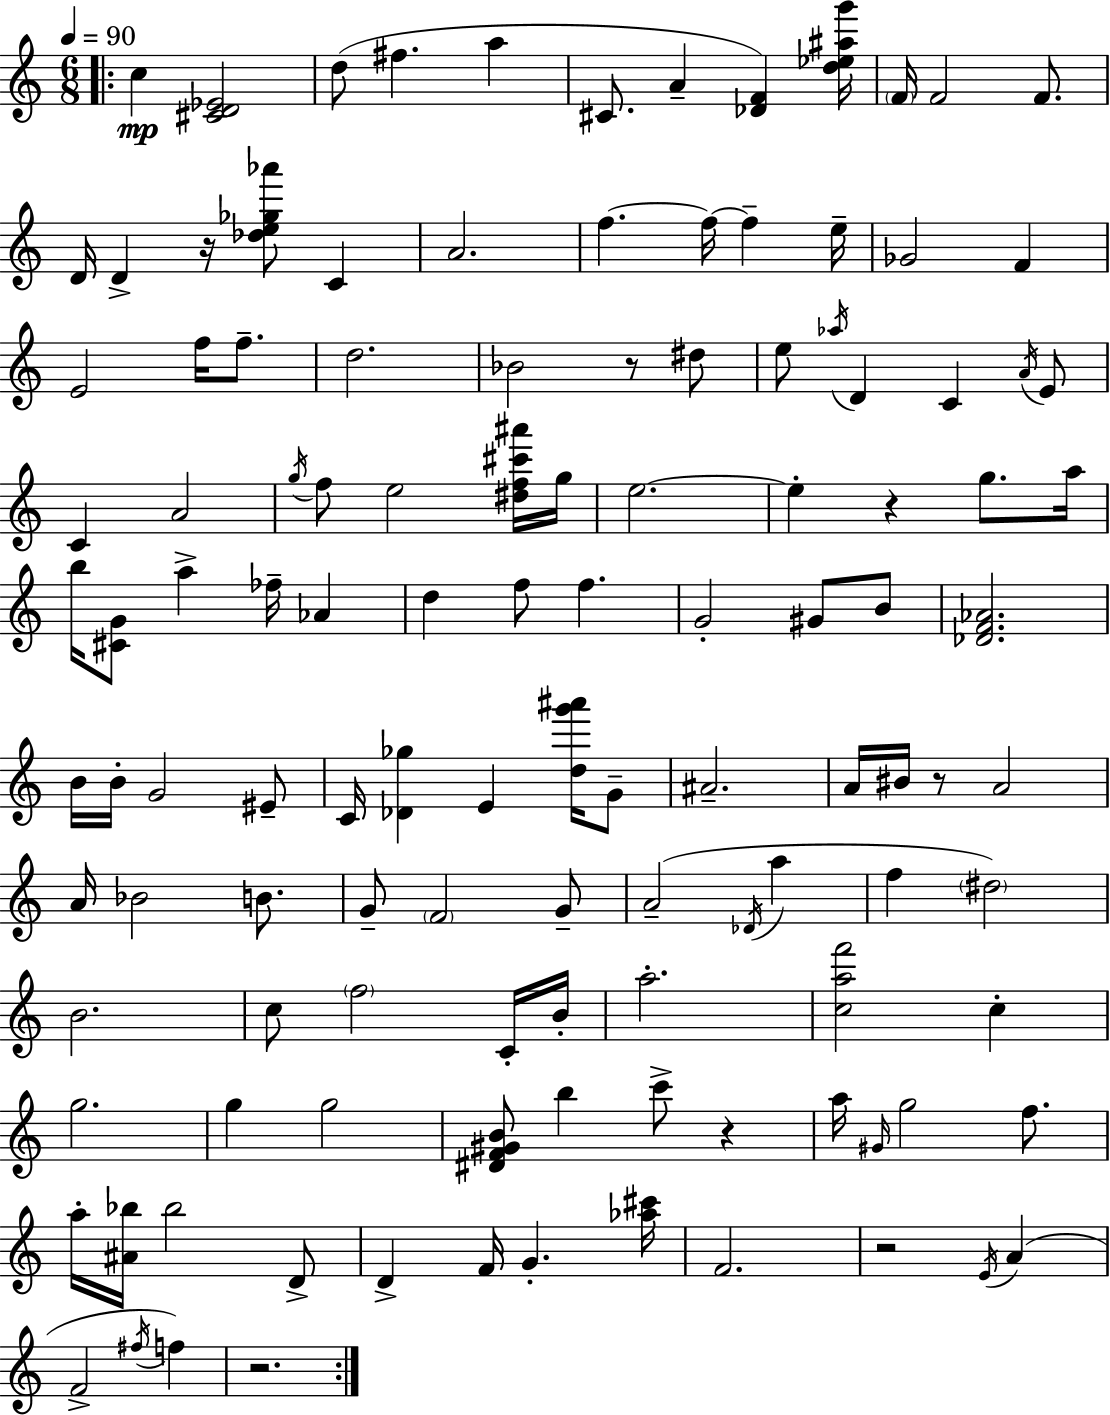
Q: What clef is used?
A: treble